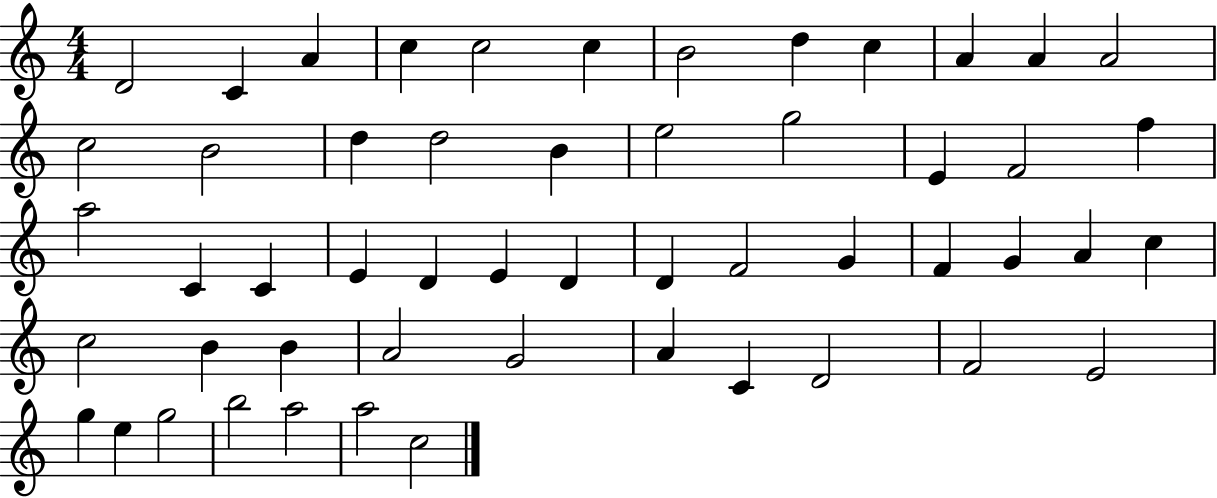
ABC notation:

X:1
T:
M:4/4
L:1/8
K:C
D4 C2 A2 | c2 c4 c2 | B4 d2 c2 | A2 A2 A4 |
c4 B4 | d2 d4 B2 | e4 g4 | E2 F4 f2 |
a4 C2 C2 | E2 D2 E2 D2 | D2 F4 G2 | F2 G2 A2 c2 |
c4 B2 B2 | A4 G4 | A2 C2 D4 | F4 E4 |
g2 e2 g4 | b4 a4 | a4 c4 |]